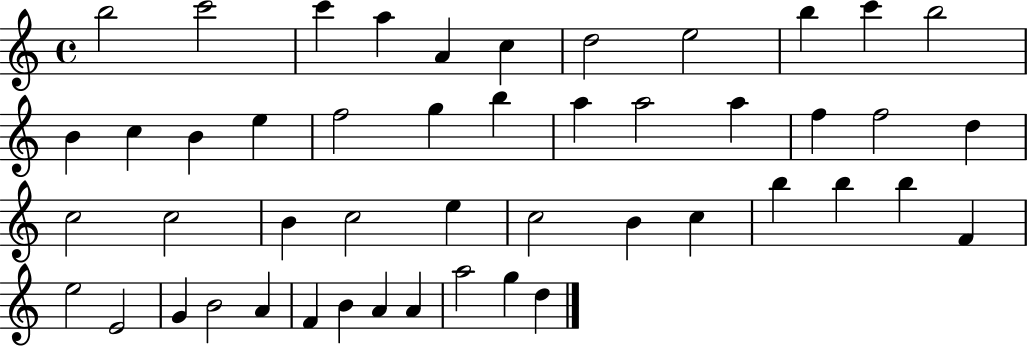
B5/h C6/h C6/q A5/q A4/q C5/q D5/h E5/h B5/q C6/q B5/h B4/q C5/q B4/q E5/q F5/h G5/q B5/q A5/q A5/h A5/q F5/q F5/h D5/q C5/h C5/h B4/q C5/h E5/q C5/h B4/q C5/q B5/q B5/q B5/q F4/q E5/h E4/h G4/q B4/h A4/q F4/q B4/q A4/q A4/q A5/h G5/q D5/q